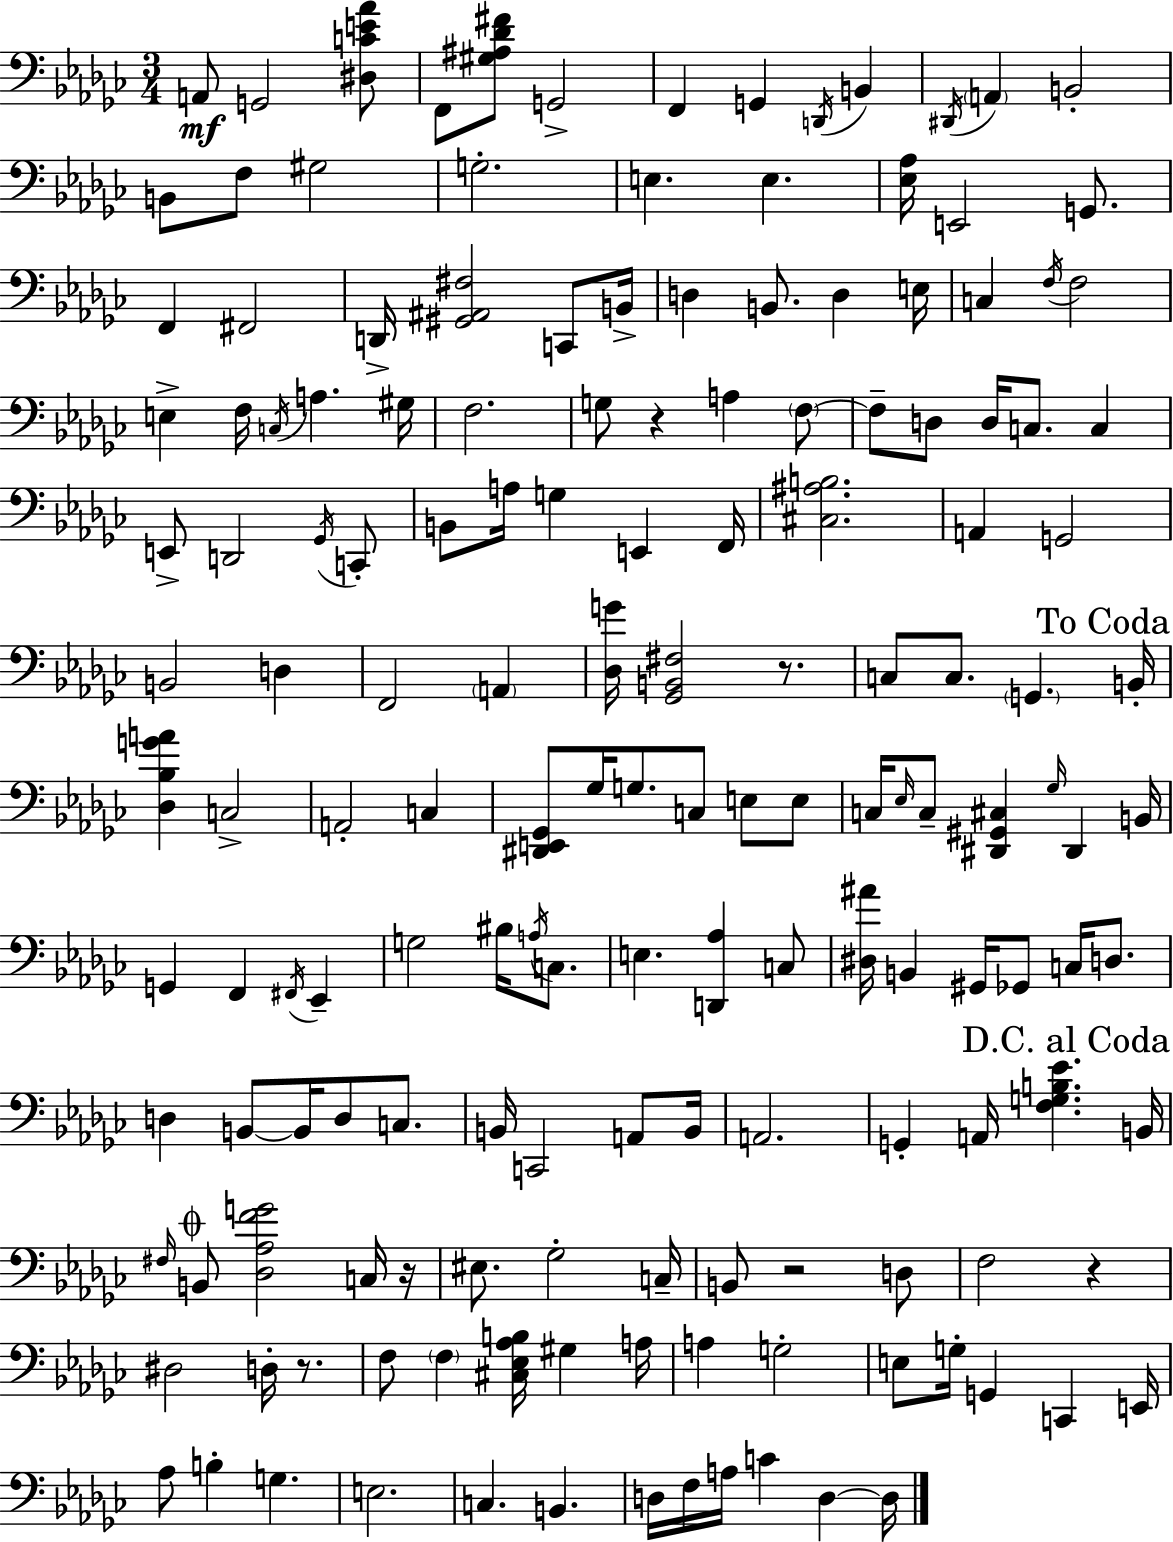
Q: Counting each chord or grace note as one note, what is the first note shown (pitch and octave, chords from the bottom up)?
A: A2